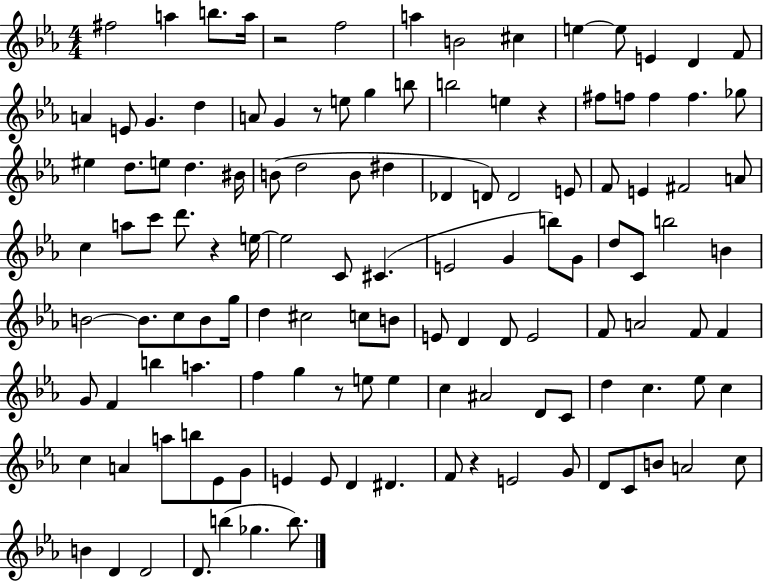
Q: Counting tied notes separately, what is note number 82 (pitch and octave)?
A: B5